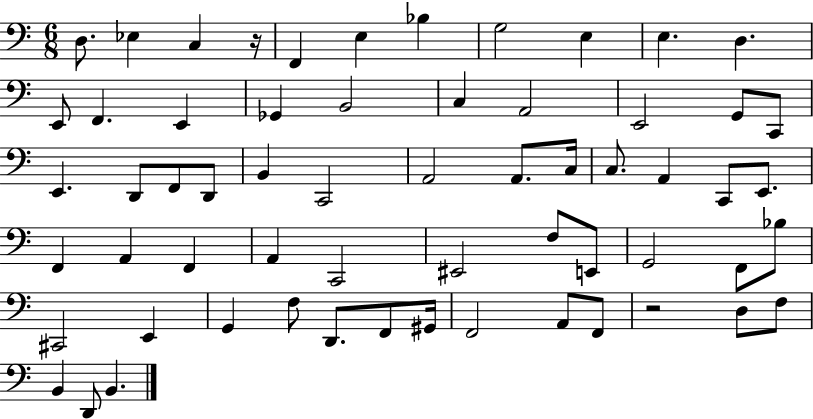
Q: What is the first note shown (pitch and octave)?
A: D3